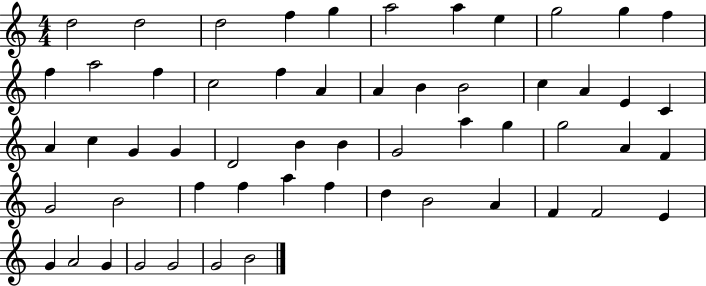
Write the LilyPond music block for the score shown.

{
  \clef treble
  \numericTimeSignature
  \time 4/4
  \key c \major
  d''2 d''2 | d''2 f''4 g''4 | a''2 a''4 e''4 | g''2 g''4 f''4 | \break f''4 a''2 f''4 | c''2 f''4 a'4 | a'4 b'4 b'2 | c''4 a'4 e'4 c'4 | \break a'4 c''4 g'4 g'4 | d'2 b'4 b'4 | g'2 a''4 g''4 | g''2 a'4 f'4 | \break g'2 b'2 | f''4 f''4 a''4 f''4 | d''4 b'2 a'4 | f'4 f'2 e'4 | \break g'4 a'2 g'4 | g'2 g'2 | g'2 b'2 | \bar "|."
}